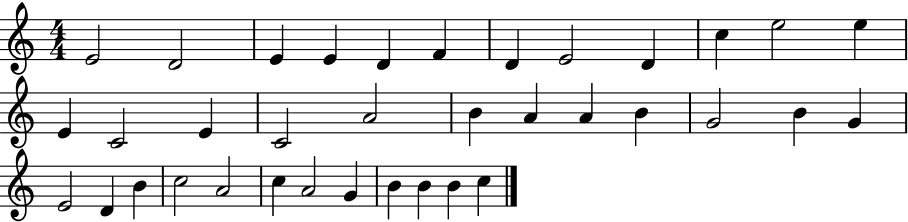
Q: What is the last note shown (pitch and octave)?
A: C5